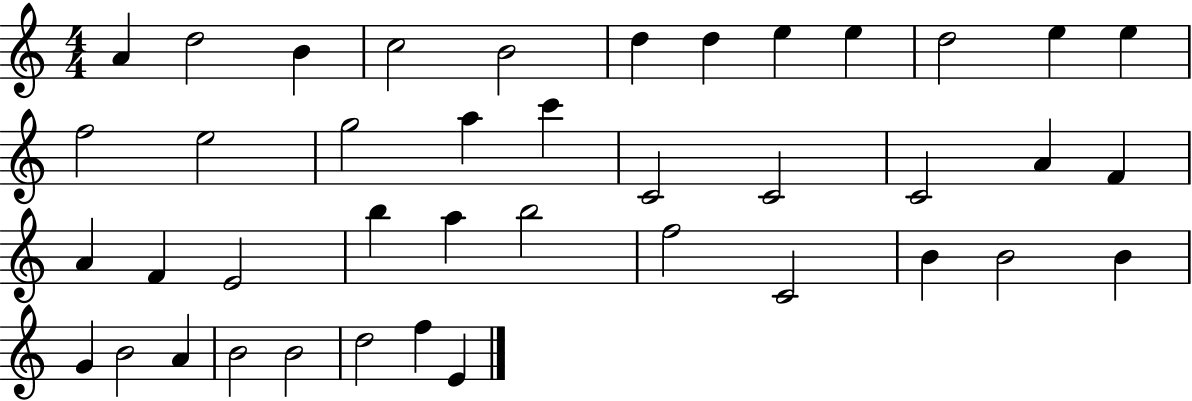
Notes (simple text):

A4/q D5/h B4/q C5/h B4/h D5/q D5/q E5/q E5/q D5/h E5/q E5/q F5/h E5/h G5/h A5/q C6/q C4/h C4/h C4/h A4/q F4/q A4/q F4/q E4/h B5/q A5/q B5/h F5/h C4/h B4/q B4/h B4/q G4/q B4/h A4/q B4/h B4/h D5/h F5/q E4/q